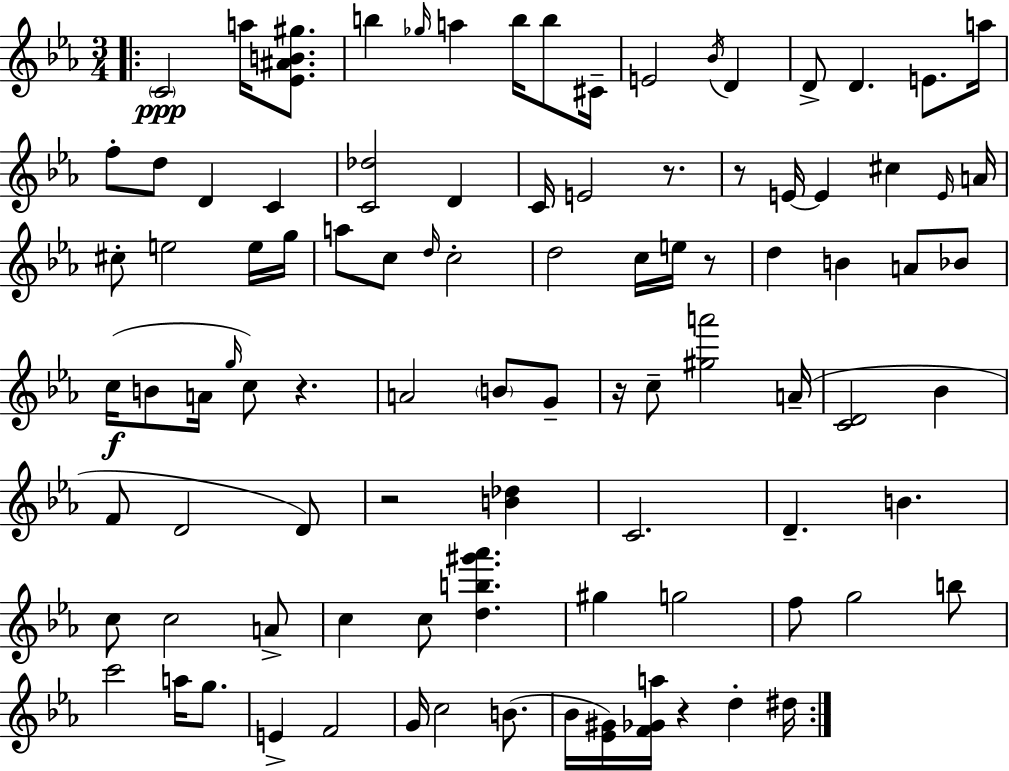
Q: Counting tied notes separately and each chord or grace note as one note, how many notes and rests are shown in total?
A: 95